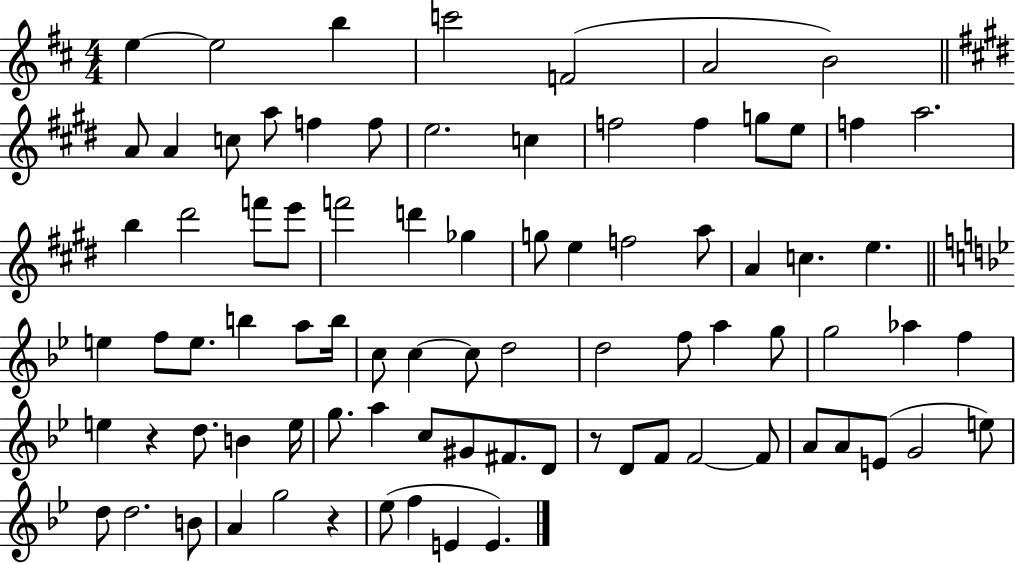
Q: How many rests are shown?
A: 3